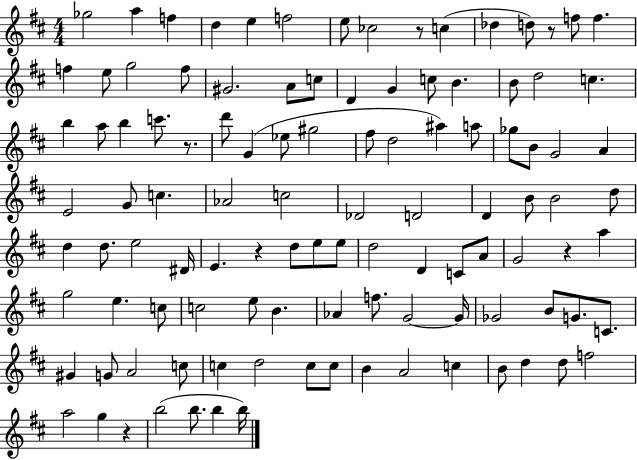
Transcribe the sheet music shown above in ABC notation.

X:1
T:
M:4/4
L:1/8
K:D
_g4 a2 =f2 | d2 e2 =f4 | e _c4 z (=c2 | _d2 =d) z =f =f3 |
=f2 e g4 =f | ^G6 A =c | D2 G2 =c B3 | B d4 =c3 |
b2 a b2 =c'3/2 z3/2 | d' (G2 _e ^g4 | f d4 ^a2) =a | _g B =G4 A2 |
E4 G =c3 | _A4 =c4 | _D4 =D4 | D2 B B4 d |
d2 d3/2 e4 ^D/2 | E3 z2 d e e | d4 D2 =C A | G4 z2 a2 |
g4 e3 =c | =c4 e B3 | _A2 =f3/2 G4- G/2 | _G4 B =G3/2 =C3/2 |
^G2 =G A4 =c | =c2 d4 =c =c | B2 A4 =c2 | B d2 d =f4 |
a4 g2 z2 | (b4 b3/2 b2 b/2) |]